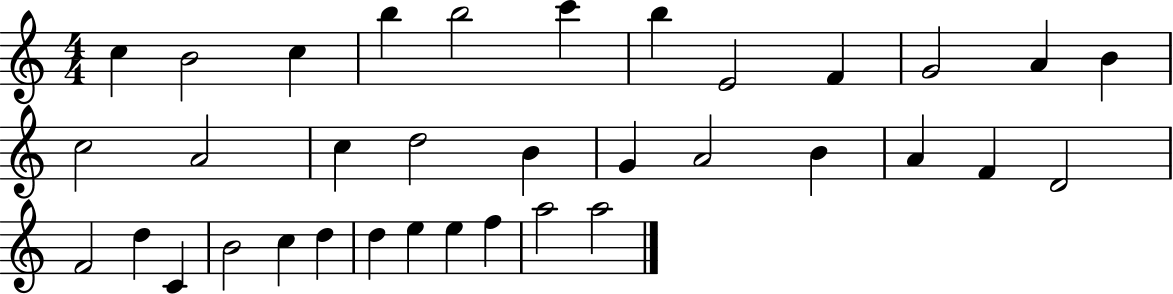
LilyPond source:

{
  \clef treble
  \numericTimeSignature
  \time 4/4
  \key c \major
  c''4 b'2 c''4 | b''4 b''2 c'''4 | b''4 e'2 f'4 | g'2 a'4 b'4 | \break c''2 a'2 | c''4 d''2 b'4 | g'4 a'2 b'4 | a'4 f'4 d'2 | \break f'2 d''4 c'4 | b'2 c''4 d''4 | d''4 e''4 e''4 f''4 | a''2 a''2 | \break \bar "|."
}